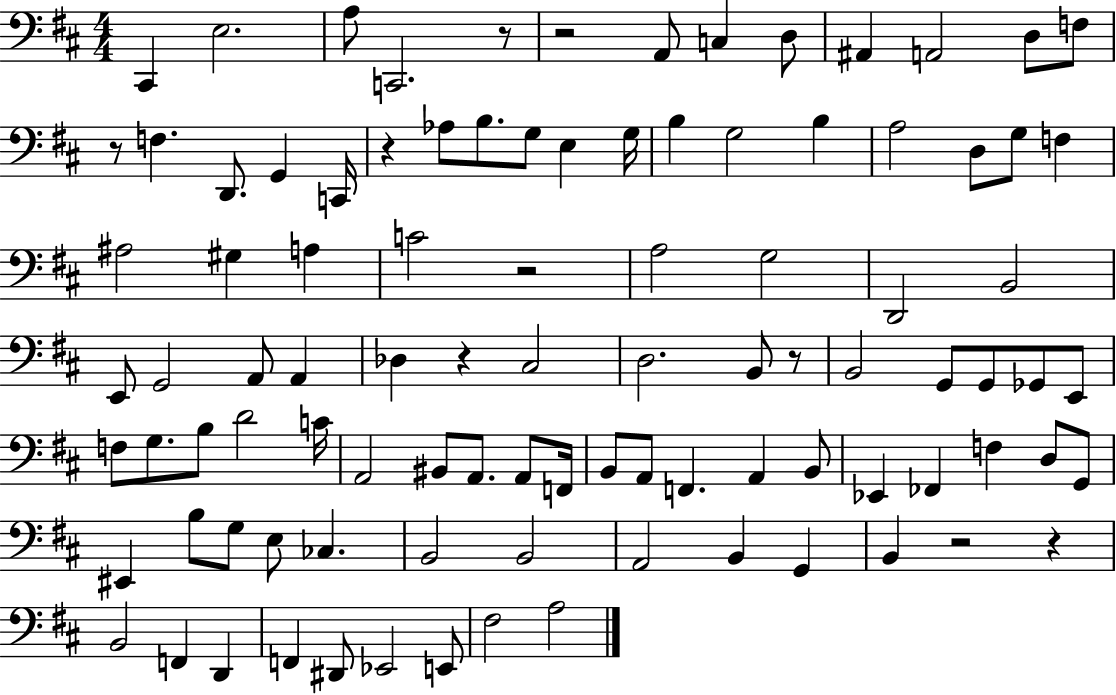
C#2/q E3/h. A3/e C2/h. R/e R/h A2/e C3/q D3/e A#2/q A2/h D3/e F3/e R/e F3/q. D2/e. G2/q C2/s R/q Ab3/e B3/e. G3/e E3/q G3/s B3/q G3/h B3/q A3/h D3/e G3/e F3/q A#3/h G#3/q A3/q C4/h R/h A3/h G3/h D2/h B2/h E2/e G2/h A2/e A2/q Db3/q R/q C#3/h D3/h. B2/e R/e B2/h G2/e G2/e Gb2/e E2/e F3/e G3/e. B3/e D4/h C4/s A2/h B#2/e A2/e. A2/e F2/s B2/e A2/e F2/q. A2/q B2/e Eb2/q Fb2/q F3/q D3/e G2/e E#2/q B3/e G3/e E3/e Cb3/q. B2/h B2/h A2/h B2/q G2/q B2/q R/h R/q B2/h F2/q D2/q F2/q D#2/e Eb2/h E2/e F#3/h A3/h